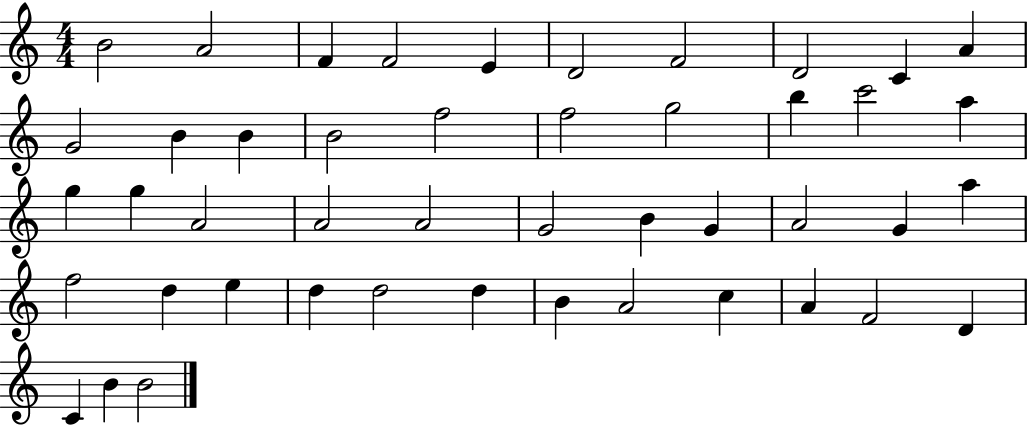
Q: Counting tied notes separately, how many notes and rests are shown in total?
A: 46